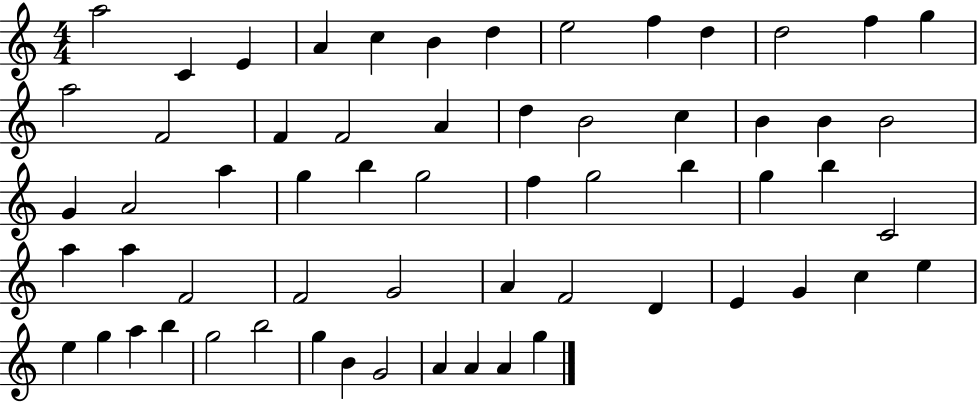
X:1
T:
M:4/4
L:1/8
K:C
a4 C2 E2 | A2 c2 B2 d2 | e4 f2 d2 | d4 f2 g2 |
a4 F4 | F2 F4 A2 | d2 B4 c2 | B2 B2 B4 |
G2 A4 a2 | g2 b2 g4 | f2 g4 b2 | g2 b2 C4 |
a2 a2 F4 | F4 G4 | A2 F4 D2 | E2 G2 c2 e2 |
e2 g2 a2 b2 | g4 b4 | g2 B2 G4 | A2 A2 A2 g2 |]